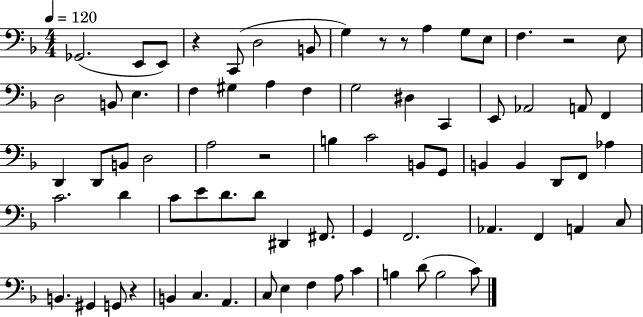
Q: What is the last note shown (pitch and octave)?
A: C4